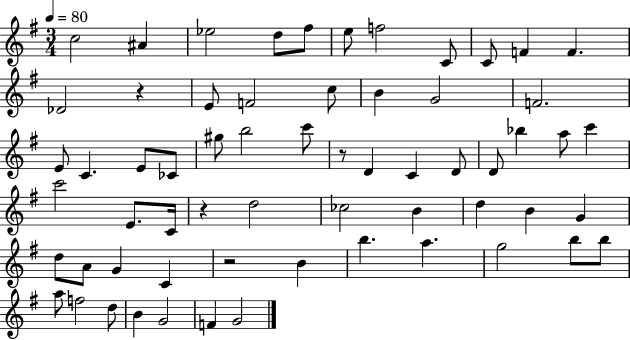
X:1
T:
M:3/4
L:1/8
Q:1/4=80
K:G
c4 ^A2 | _e4 d f | e =f4 C | C =F2 =F3 |
_D4 z2 | E =F4 c | B2 G4 | =F6 |
E C3 E _C | ^g b4 c' | z D2 C2 D | D _b2 a c'2 |
c'4 E3/2 C/2 | z2 d4 | _c4 B2 | d2 B2 G2 |
d A G2 C2 | z4 B2 | b3 a3 | g4 b b |
a =f4 d | B2 G4 | =F2 G4 |]